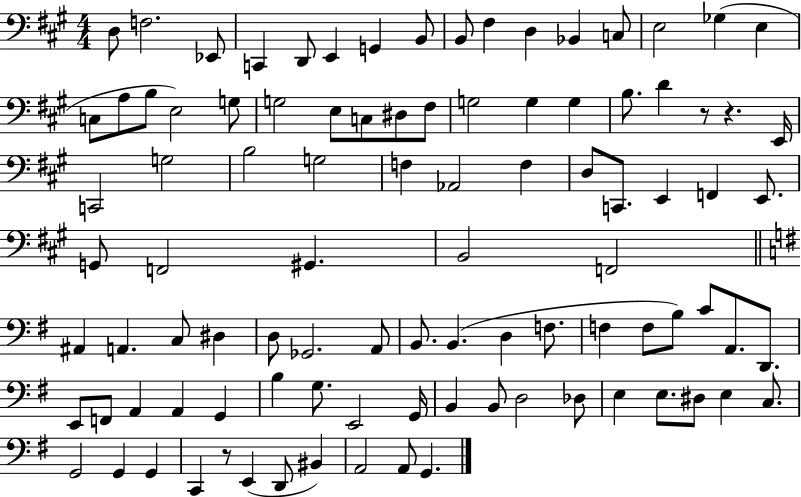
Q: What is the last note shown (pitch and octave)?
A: G2